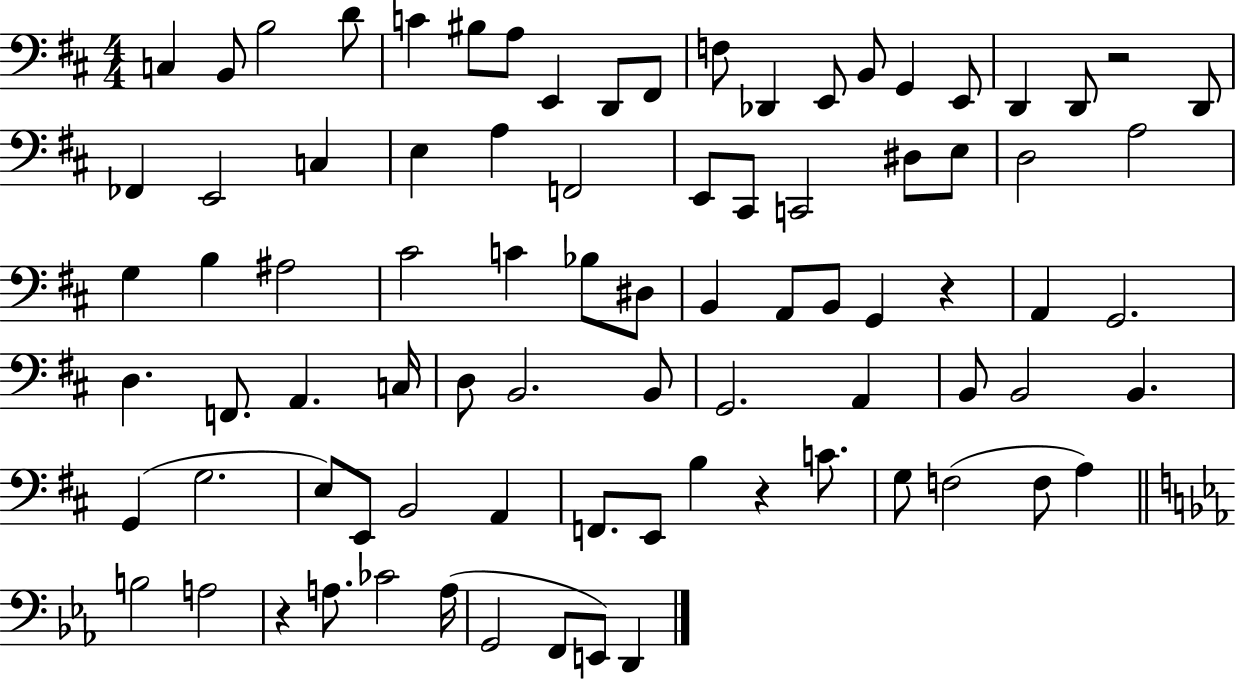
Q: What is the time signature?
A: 4/4